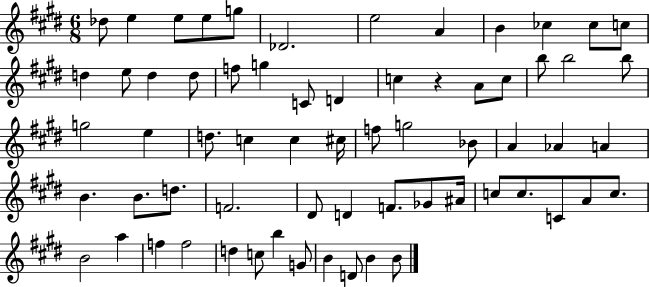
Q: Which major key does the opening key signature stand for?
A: E major